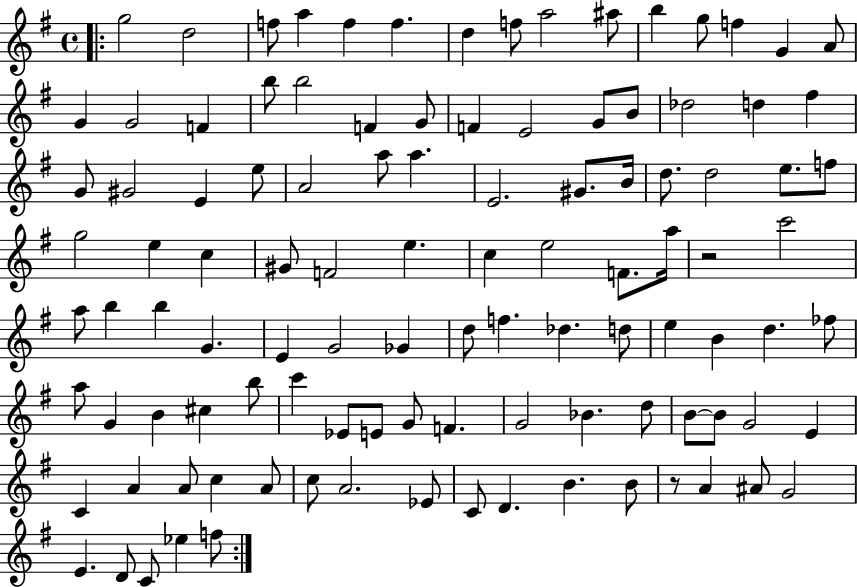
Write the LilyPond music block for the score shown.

{
  \clef treble
  \time 4/4
  \defaultTimeSignature
  \key g \major
  \repeat volta 2 { \bar ".|:" g''2 d''2 | f''8 a''4 f''4 f''4. | d''4 f''8 a''2 ais''8 | b''4 g''8 f''4 g'4 a'8 | \break g'4 g'2 f'4 | b''8 b''2 f'4 g'8 | f'4 e'2 g'8 b'8 | des''2 d''4 fis''4 | \break g'8 gis'2 e'4 e''8 | a'2 a''8 a''4. | e'2. gis'8. b'16 | d''8. d''2 e''8. f''8 | \break g''2 e''4 c''4 | gis'8 f'2 e''4. | c''4 e''2 f'8. a''16 | r2 c'''2 | \break a''8 b''4 b''4 g'4. | e'4 g'2 ges'4 | d''8 f''4. des''4. d''8 | e''4 b'4 d''4. fes''8 | \break a''8 g'4 b'4 cis''4 b''8 | c'''4 ees'8 e'8 g'8 f'4. | g'2 bes'4. d''8 | b'8~ b'8 g'2 e'4 | \break c'4 a'4 a'8 c''4 a'8 | c''8 a'2. ees'8 | c'8 d'4. b'4. b'8 | r8 a'4 ais'8 g'2 | \break e'4. d'8 c'8 ees''4 f''8 | }
}